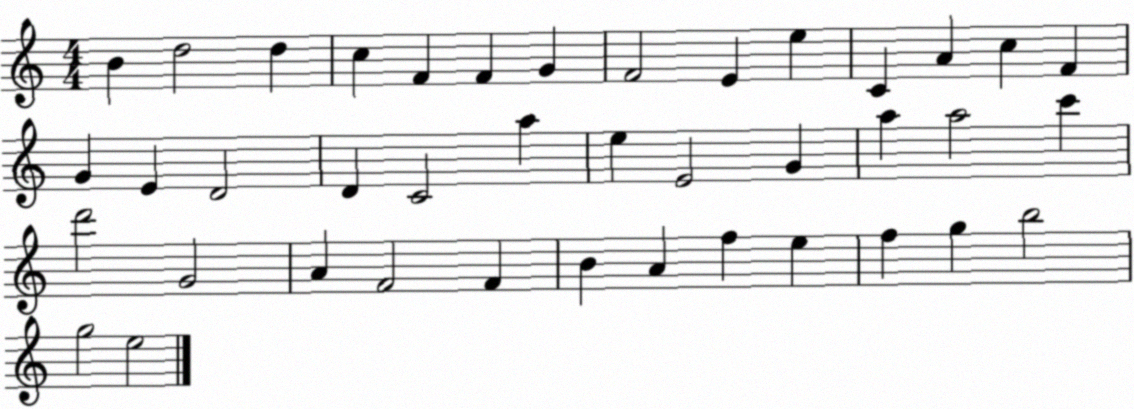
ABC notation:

X:1
T:
M:4/4
L:1/8
K:C
B2 d4 d2 | c2 F2 F2 G2 | F4 E2 e2 | C2 A2 c2 F2 |
G2 E2 D4 | D2 C4 a2 | e2 E4 G2 | a2 a4 c'2 |
d'4 G4 | A2 F4 F2 | B2 A2 f2 e2 | f2 g2 b4 |
g4 e4 |]